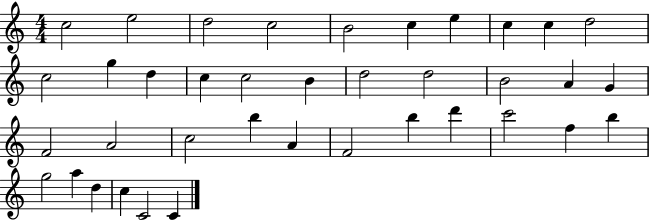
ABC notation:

X:1
T:
M:4/4
L:1/8
K:C
c4 e4 | d4 c4 | B4 c2 e2 | c2 c2 d4 |
c4 g2 d2 | c2 c4 B2 | d4 d4 | B4 A2 G2 |
F4 A4 | c4 b2 A2 | F4 b2 d'2 | c'4 f2 b2 |
g4 a2 d2 | c2 C4 C2 |]